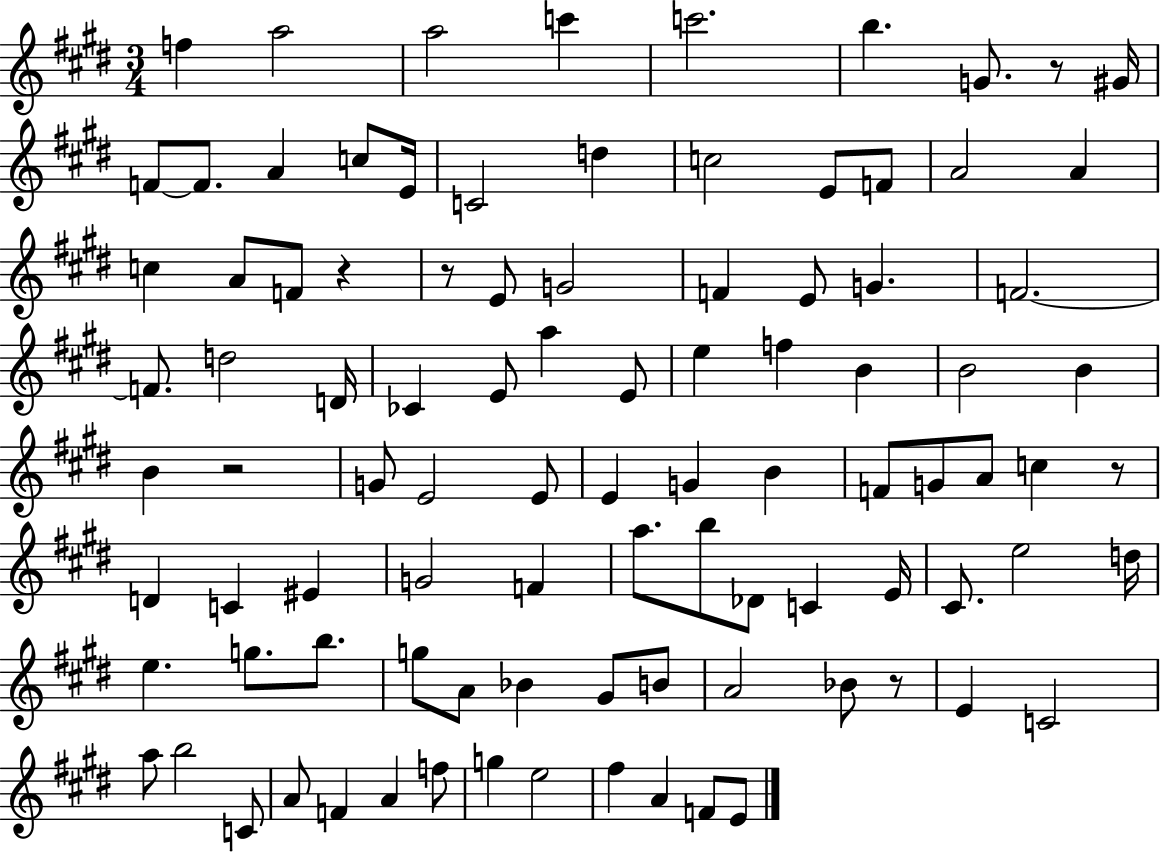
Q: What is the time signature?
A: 3/4